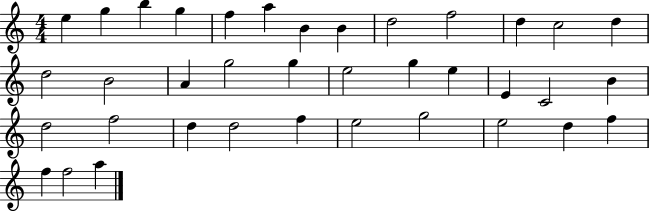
{
  \clef treble
  \numericTimeSignature
  \time 4/4
  \key c \major
  e''4 g''4 b''4 g''4 | f''4 a''4 b'4 b'4 | d''2 f''2 | d''4 c''2 d''4 | \break d''2 b'2 | a'4 g''2 g''4 | e''2 g''4 e''4 | e'4 c'2 b'4 | \break d''2 f''2 | d''4 d''2 f''4 | e''2 g''2 | e''2 d''4 f''4 | \break f''4 f''2 a''4 | \bar "|."
}